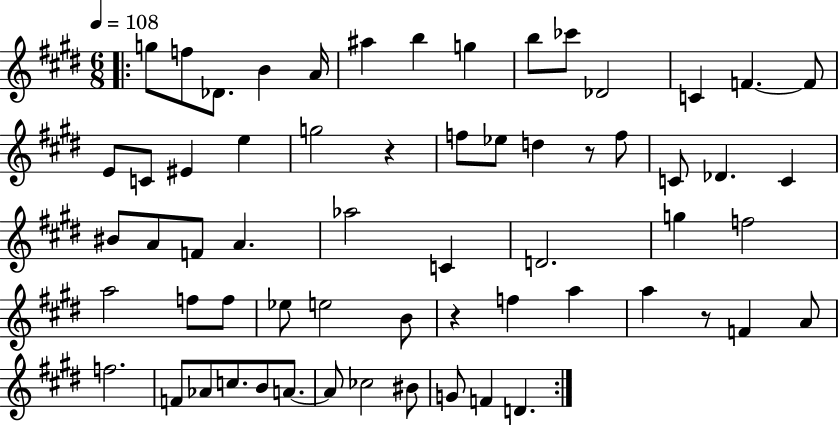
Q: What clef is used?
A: treble